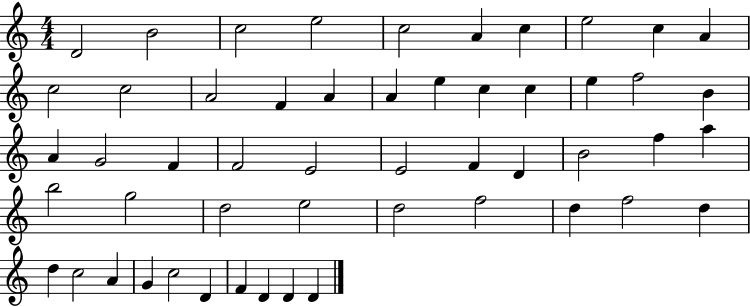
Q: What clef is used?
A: treble